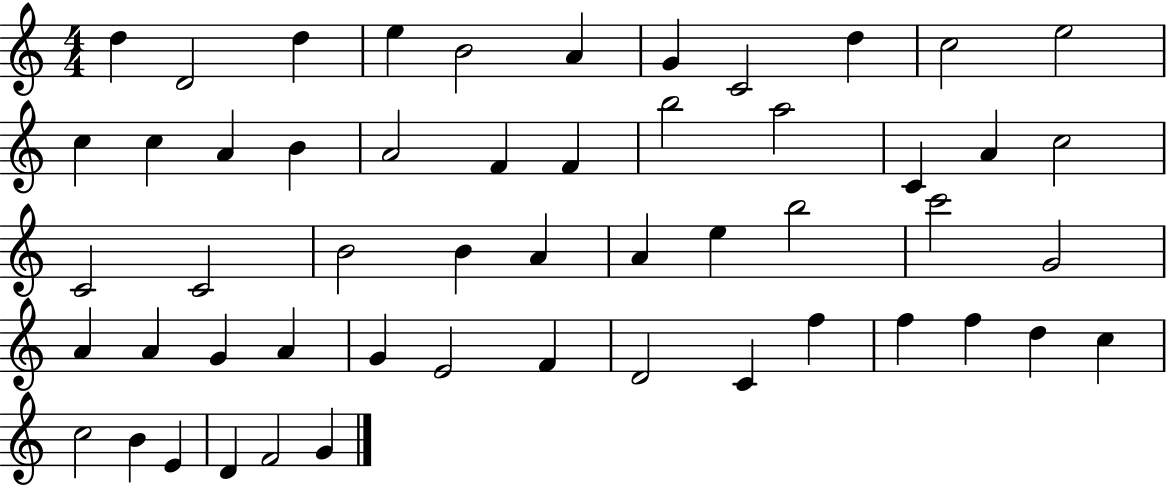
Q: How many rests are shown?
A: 0